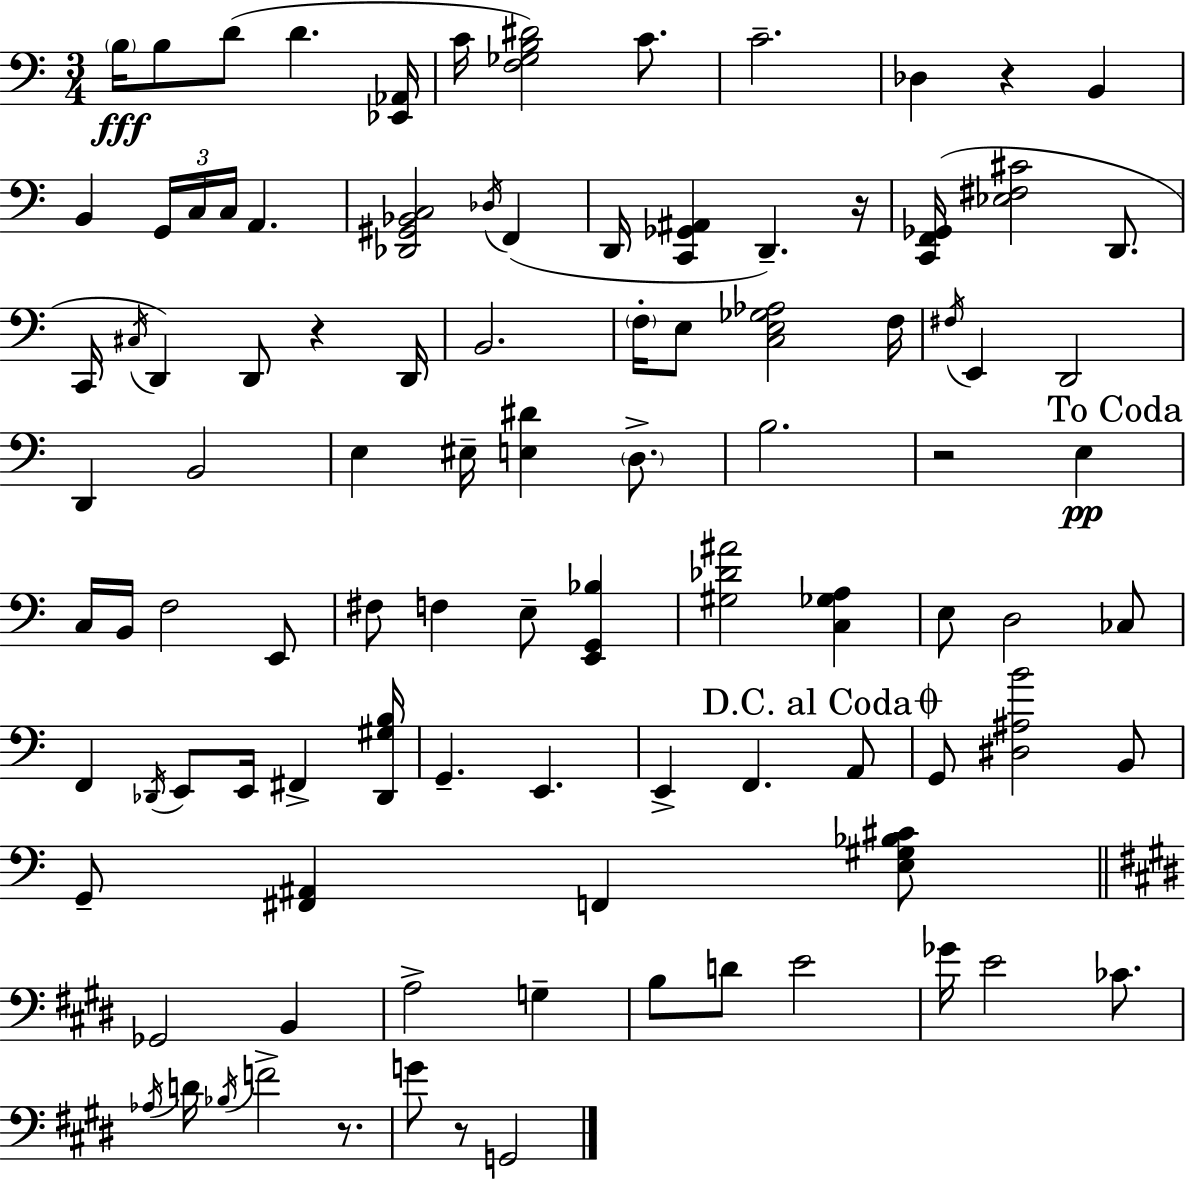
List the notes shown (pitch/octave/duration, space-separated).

B3/s B3/e D4/e D4/q. [Eb2,Ab2]/s C4/s [F3,Gb3,B3,D#4]/h C4/e. C4/h. Db3/q R/q B2/q B2/q 3(G2/s C3/s C3/s) A2/q. [Db2,G#2,Bb2,C3]/h {Db3/s} F2/q D2/s [C2,Gb2,A#2]/q D2/q. R/s [C2,F2,Gb2]/s [Eb3,F#3,C#4]/h D2/e. C2/s {C#3/s} D2/q D2/e R/q D2/s B2/h. F3/s E3/e [C3,E3,Gb3,Ab3]/h F3/s {F#3/s} E2/q D2/h D2/q B2/h E3/q E#3/s [E3,D#4]/q D3/e. B3/h. R/h E3/q C3/s B2/s F3/h E2/e F#3/e F3/q E3/e [E2,G2,Bb3]/q [G#3,Db4,A#4]/h [C3,Gb3,A3]/q E3/e D3/h Cb3/e F2/q {Db2/s} E2/e E2/s F#2/q [Db2,G#3,B3]/s G2/q. E2/q. E2/q F2/q. A2/e G2/e [D#3,A#3,B4]/h B2/e G2/e [F#2,A#2]/q F2/q [E3,G#3,Bb3,C#4]/e Gb2/h B2/q A3/h G3/q B3/e D4/e E4/h Gb4/s E4/h Cb4/e. {Ab3/s} D4/s {Bb3/s} F4/h R/e. G4/e R/e G2/h